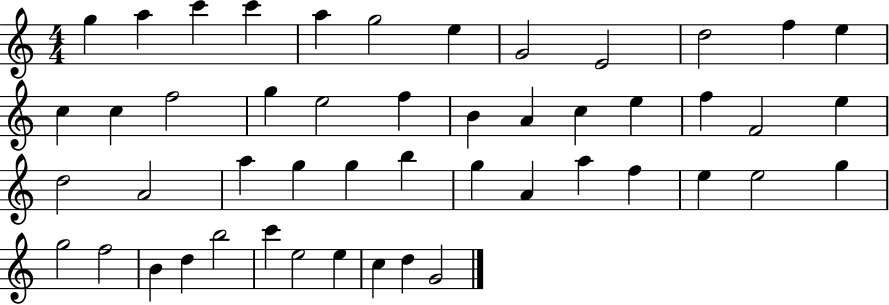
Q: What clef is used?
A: treble